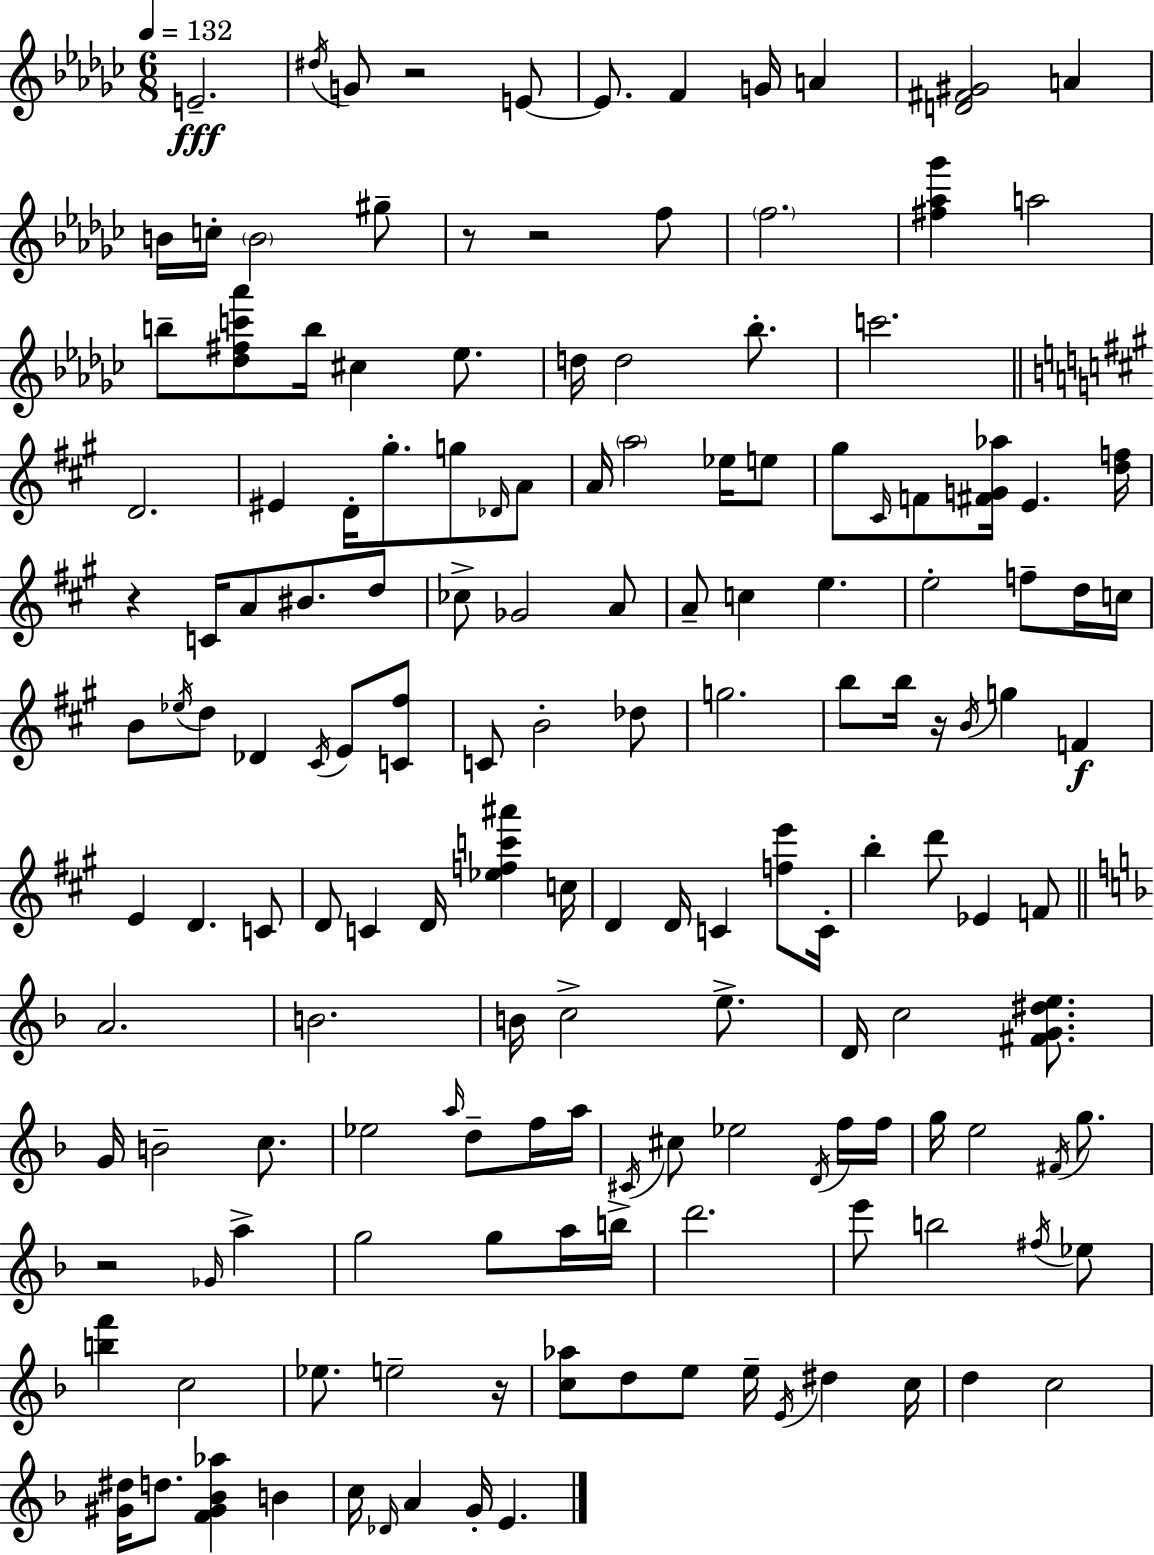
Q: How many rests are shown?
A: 7